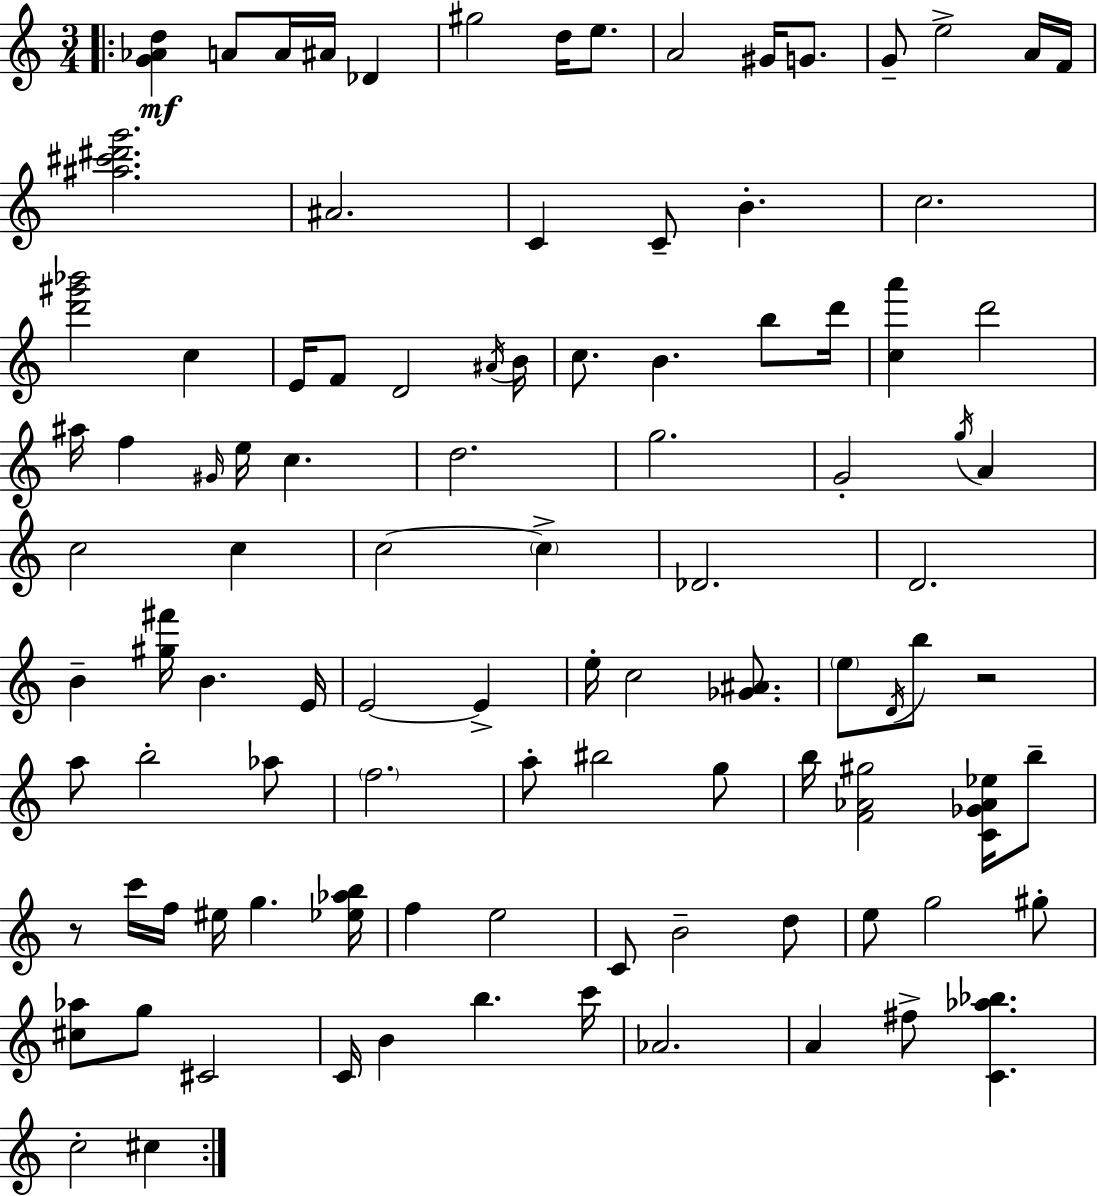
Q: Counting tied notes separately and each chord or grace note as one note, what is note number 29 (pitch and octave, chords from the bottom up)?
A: C5